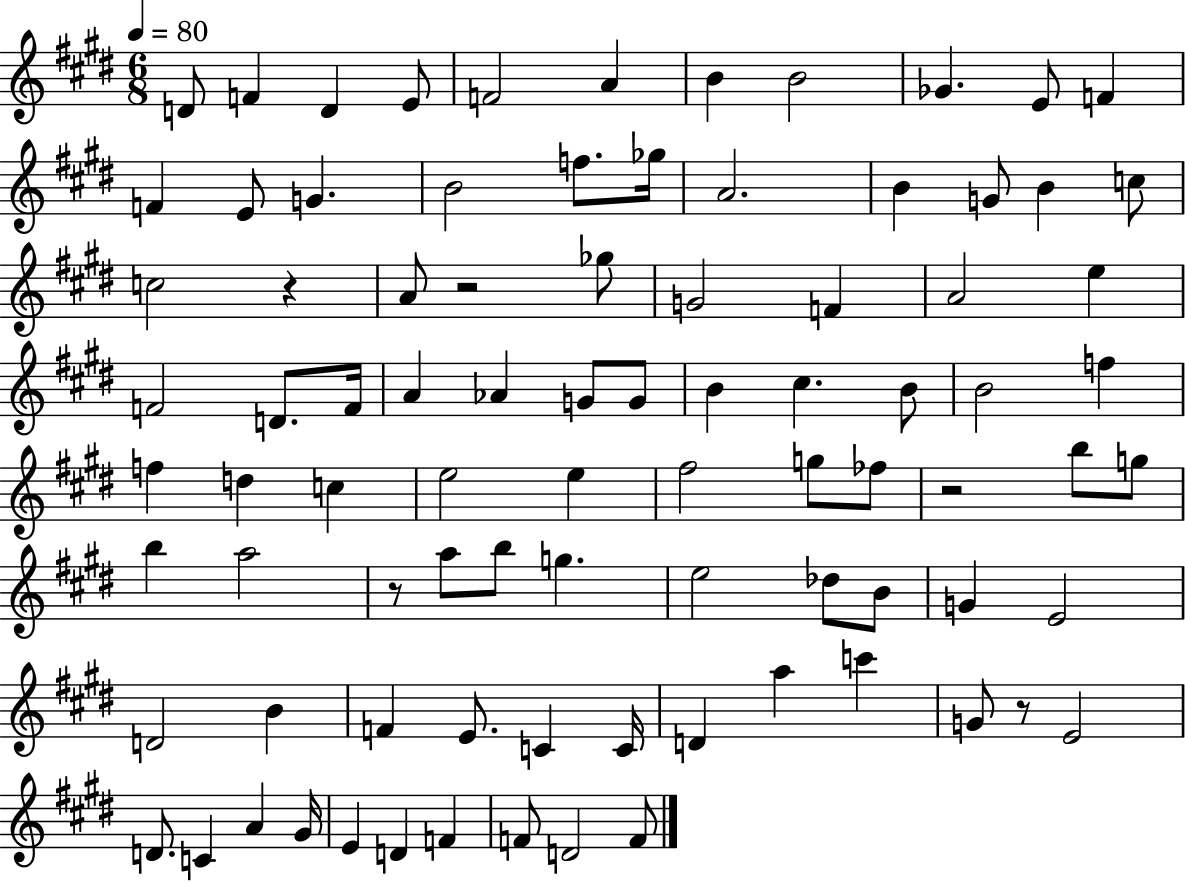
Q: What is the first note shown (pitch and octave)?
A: D4